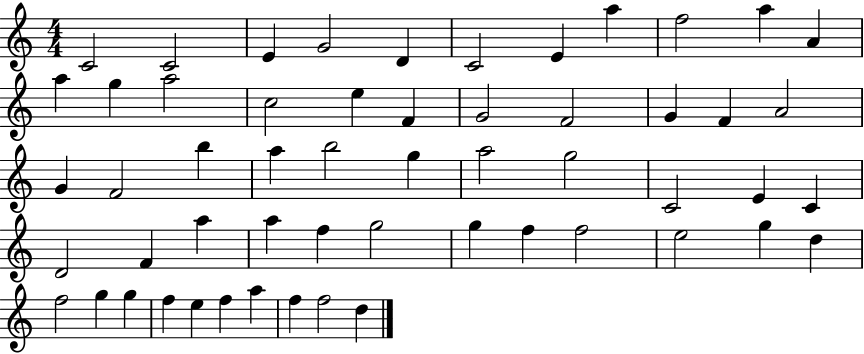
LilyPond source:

{
  \clef treble
  \numericTimeSignature
  \time 4/4
  \key c \major
  c'2 c'2 | e'4 g'2 d'4 | c'2 e'4 a''4 | f''2 a''4 a'4 | \break a''4 g''4 a''2 | c''2 e''4 f'4 | g'2 f'2 | g'4 f'4 a'2 | \break g'4 f'2 b''4 | a''4 b''2 g''4 | a''2 g''2 | c'2 e'4 c'4 | \break d'2 f'4 a''4 | a''4 f''4 g''2 | g''4 f''4 f''2 | e''2 g''4 d''4 | \break f''2 g''4 g''4 | f''4 e''4 f''4 a''4 | f''4 f''2 d''4 | \bar "|."
}